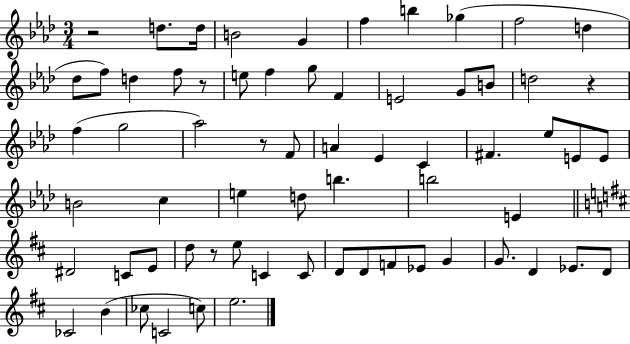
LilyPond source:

{
  \clef treble
  \numericTimeSignature
  \time 3/4
  \key aes \major
  r2 d''8. d''16 | b'2 g'4 | f''4 b''4 ges''4( | f''2 d''4 | \break des''8 f''8) d''4 f''8 r8 | e''8 f''4 g''8 f'4 | e'2 g'8 b'8 | d''2 r4 | \break f''4( g''2 | aes''2) r8 f'8 | a'4 ees'4 c'4 | fis'4. ees''8 e'8 e'8 | \break b'2 c''4 | e''4 d''8 b''4. | b''2 e'4 | \bar "||" \break \key d \major dis'2 c'8 e'8 | d''8 r8 e''8 c'4 c'8 | d'8 d'8 f'8 ees'8 g'4 | g'8. d'4 ees'8. d'8 | \break ces'2 b'4( | ces''8 c'2 c''8) | e''2. | \bar "|."
}